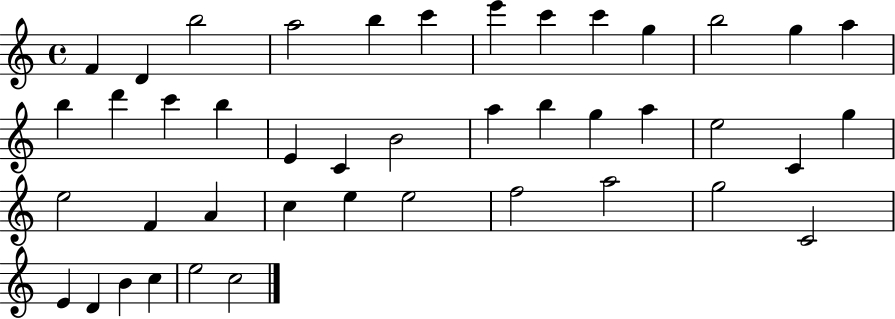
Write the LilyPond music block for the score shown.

{
  \clef treble
  \time 4/4
  \defaultTimeSignature
  \key c \major
  f'4 d'4 b''2 | a''2 b''4 c'''4 | e'''4 c'''4 c'''4 g''4 | b''2 g''4 a''4 | \break b''4 d'''4 c'''4 b''4 | e'4 c'4 b'2 | a''4 b''4 g''4 a''4 | e''2 c'4 g''4 | \break e''2 f'4 a'4 | c''4 e''4 e''2 | f''2 a''2 | g''2 c'2 | \break e'4 d'4 b'4 c''4 | e''2 c''2 | \bar "|."
}